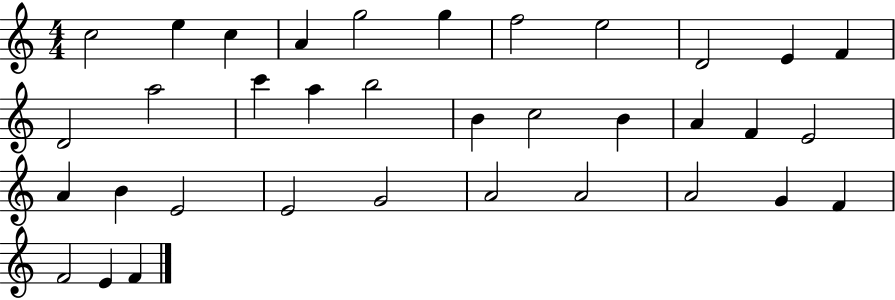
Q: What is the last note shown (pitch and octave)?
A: F4